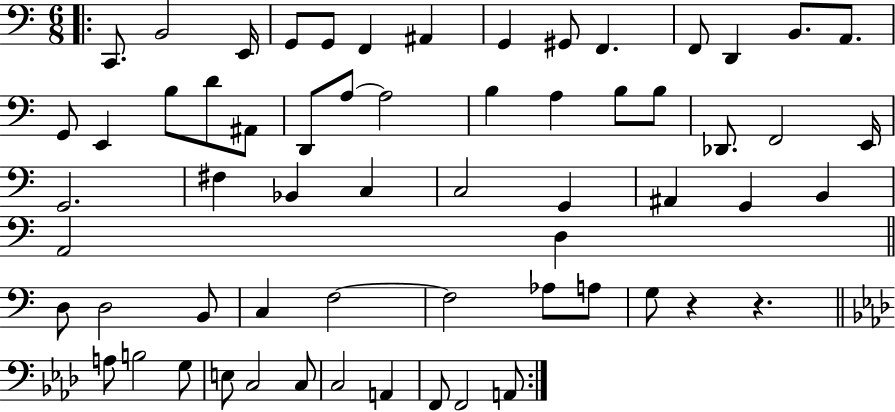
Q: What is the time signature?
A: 6/8